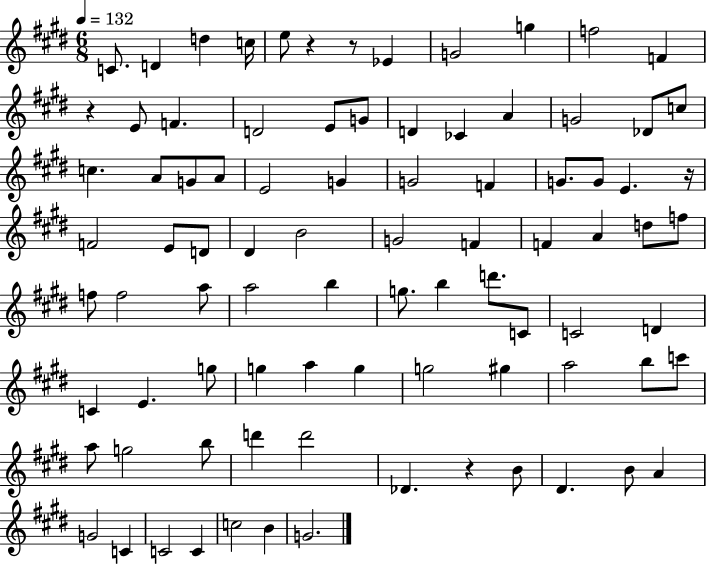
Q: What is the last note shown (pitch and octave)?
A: G4